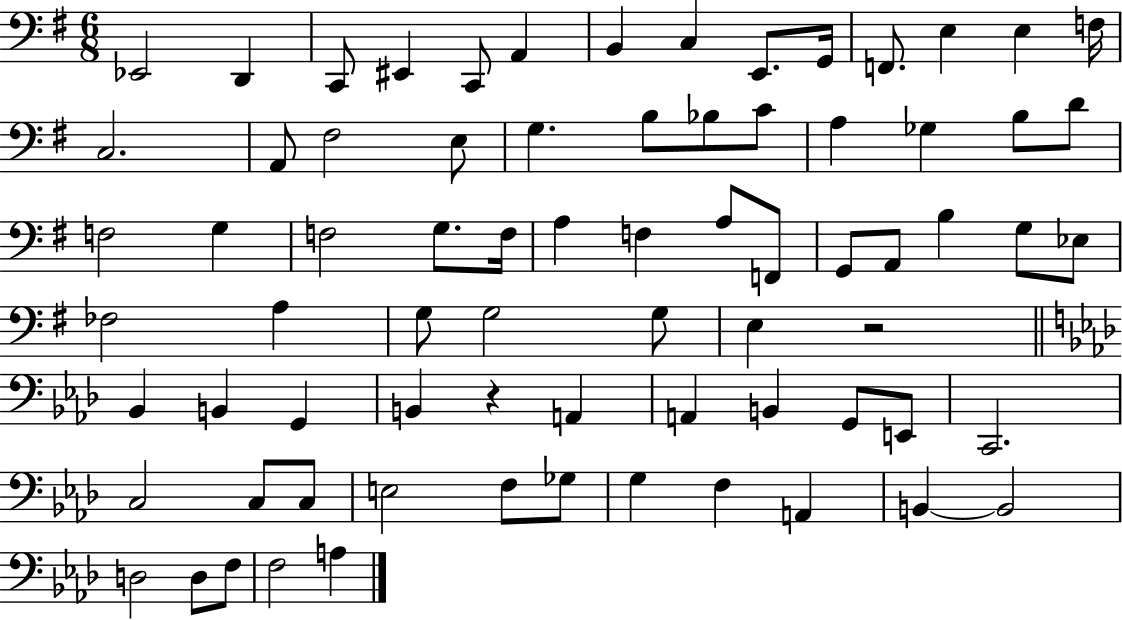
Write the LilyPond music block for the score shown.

{
  \clef bass
  \numericTimeSignature
  \time 6/8
  \key g \major
  ees,2 d,4 | c,8 eis,4 c,8 a,4 | b,4 c4 e,8. g,16 | f,8. e4 e4 f16 | \break c2. | a,8 fis2 e8 | g4. b8 bes8 c'8 | a4 ges4 b8 d'8 | \break f2 g4 | f2 g8. f16 | a4 f4 a8 f,8 | g,8 a,8 b4 g8 ees8 | \break fes2 a4 | g8 g2 g8 | e4 r2 | \bar "||" \break \key aes \major bes,4 b,4 g,4 | b,4 r4 a,4 | a,4 b,4 g,8 e,8 | c,2. | \break c2 c8 c8 | e2 f8 ges8 | g4 f4 a,4 | b,4~ b,2 | \break d2 d8 f8 | f2 a4 | \bar "|."
}